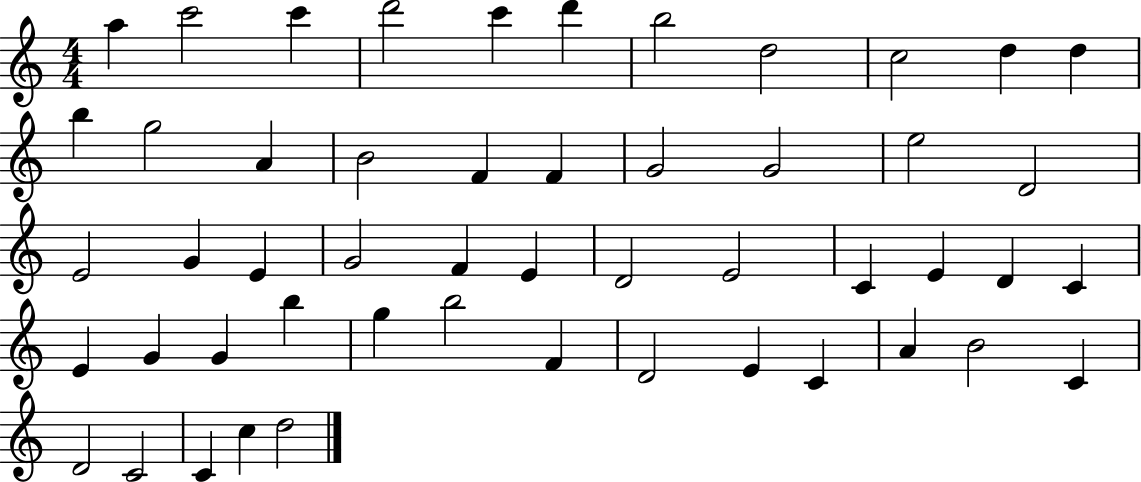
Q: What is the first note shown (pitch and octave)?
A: A5